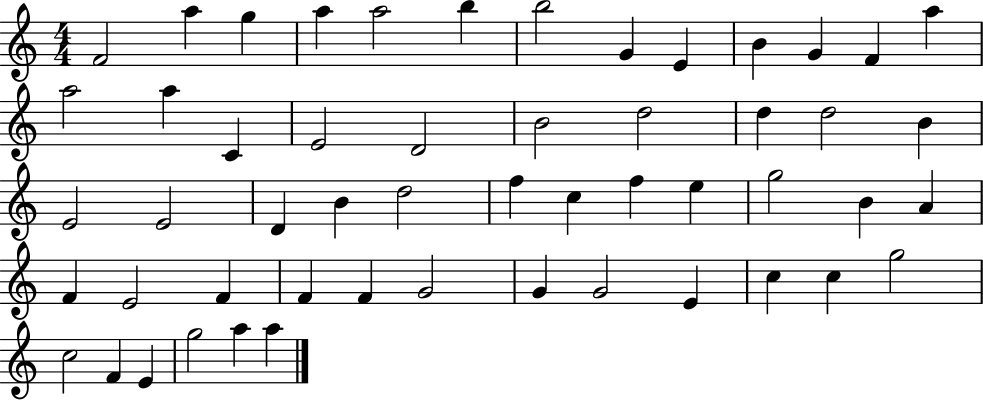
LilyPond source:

{
  \clef treble
  \numericTimeSignature
  \time 4/4
  \key c \major
  f'2 a''4 g''4 | a''4 a''2 b''4 | b''2 g'4 e'4 | b'4 g'4 f'4 a''4 | \break a''2 a''4 c'4 | e'2 d'2 | b'2 d''2 | d''4 d''2 b'4 | \break e'2 e'2 | d'4 b'4 d''2 | f''4 c''4 f''4 e''4 | g''2 b'4 a'4 | \break f'4 e'2 f'4 | f'4 f'4 g'2 | g'4 g'2 e'4 | c''4 c''4 g''2 | \break c''2 f'4 e'4 | g''2 a''4 a''4 | \bar "|."
}